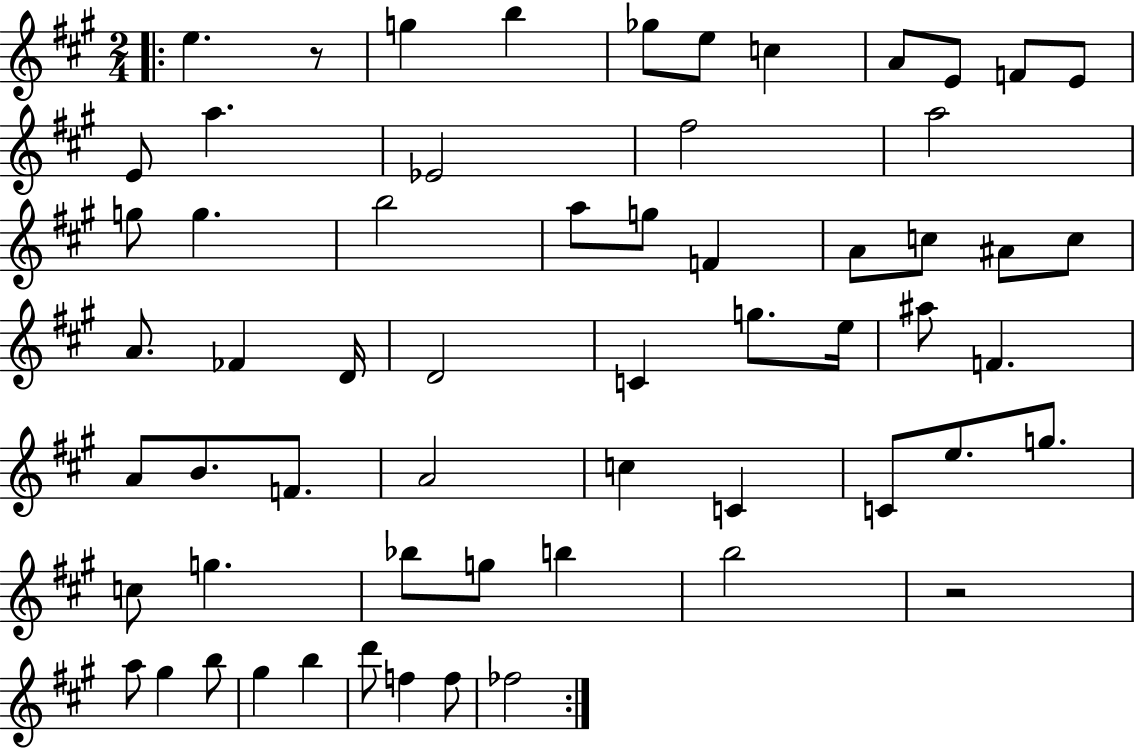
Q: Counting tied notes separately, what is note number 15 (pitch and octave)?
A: A5